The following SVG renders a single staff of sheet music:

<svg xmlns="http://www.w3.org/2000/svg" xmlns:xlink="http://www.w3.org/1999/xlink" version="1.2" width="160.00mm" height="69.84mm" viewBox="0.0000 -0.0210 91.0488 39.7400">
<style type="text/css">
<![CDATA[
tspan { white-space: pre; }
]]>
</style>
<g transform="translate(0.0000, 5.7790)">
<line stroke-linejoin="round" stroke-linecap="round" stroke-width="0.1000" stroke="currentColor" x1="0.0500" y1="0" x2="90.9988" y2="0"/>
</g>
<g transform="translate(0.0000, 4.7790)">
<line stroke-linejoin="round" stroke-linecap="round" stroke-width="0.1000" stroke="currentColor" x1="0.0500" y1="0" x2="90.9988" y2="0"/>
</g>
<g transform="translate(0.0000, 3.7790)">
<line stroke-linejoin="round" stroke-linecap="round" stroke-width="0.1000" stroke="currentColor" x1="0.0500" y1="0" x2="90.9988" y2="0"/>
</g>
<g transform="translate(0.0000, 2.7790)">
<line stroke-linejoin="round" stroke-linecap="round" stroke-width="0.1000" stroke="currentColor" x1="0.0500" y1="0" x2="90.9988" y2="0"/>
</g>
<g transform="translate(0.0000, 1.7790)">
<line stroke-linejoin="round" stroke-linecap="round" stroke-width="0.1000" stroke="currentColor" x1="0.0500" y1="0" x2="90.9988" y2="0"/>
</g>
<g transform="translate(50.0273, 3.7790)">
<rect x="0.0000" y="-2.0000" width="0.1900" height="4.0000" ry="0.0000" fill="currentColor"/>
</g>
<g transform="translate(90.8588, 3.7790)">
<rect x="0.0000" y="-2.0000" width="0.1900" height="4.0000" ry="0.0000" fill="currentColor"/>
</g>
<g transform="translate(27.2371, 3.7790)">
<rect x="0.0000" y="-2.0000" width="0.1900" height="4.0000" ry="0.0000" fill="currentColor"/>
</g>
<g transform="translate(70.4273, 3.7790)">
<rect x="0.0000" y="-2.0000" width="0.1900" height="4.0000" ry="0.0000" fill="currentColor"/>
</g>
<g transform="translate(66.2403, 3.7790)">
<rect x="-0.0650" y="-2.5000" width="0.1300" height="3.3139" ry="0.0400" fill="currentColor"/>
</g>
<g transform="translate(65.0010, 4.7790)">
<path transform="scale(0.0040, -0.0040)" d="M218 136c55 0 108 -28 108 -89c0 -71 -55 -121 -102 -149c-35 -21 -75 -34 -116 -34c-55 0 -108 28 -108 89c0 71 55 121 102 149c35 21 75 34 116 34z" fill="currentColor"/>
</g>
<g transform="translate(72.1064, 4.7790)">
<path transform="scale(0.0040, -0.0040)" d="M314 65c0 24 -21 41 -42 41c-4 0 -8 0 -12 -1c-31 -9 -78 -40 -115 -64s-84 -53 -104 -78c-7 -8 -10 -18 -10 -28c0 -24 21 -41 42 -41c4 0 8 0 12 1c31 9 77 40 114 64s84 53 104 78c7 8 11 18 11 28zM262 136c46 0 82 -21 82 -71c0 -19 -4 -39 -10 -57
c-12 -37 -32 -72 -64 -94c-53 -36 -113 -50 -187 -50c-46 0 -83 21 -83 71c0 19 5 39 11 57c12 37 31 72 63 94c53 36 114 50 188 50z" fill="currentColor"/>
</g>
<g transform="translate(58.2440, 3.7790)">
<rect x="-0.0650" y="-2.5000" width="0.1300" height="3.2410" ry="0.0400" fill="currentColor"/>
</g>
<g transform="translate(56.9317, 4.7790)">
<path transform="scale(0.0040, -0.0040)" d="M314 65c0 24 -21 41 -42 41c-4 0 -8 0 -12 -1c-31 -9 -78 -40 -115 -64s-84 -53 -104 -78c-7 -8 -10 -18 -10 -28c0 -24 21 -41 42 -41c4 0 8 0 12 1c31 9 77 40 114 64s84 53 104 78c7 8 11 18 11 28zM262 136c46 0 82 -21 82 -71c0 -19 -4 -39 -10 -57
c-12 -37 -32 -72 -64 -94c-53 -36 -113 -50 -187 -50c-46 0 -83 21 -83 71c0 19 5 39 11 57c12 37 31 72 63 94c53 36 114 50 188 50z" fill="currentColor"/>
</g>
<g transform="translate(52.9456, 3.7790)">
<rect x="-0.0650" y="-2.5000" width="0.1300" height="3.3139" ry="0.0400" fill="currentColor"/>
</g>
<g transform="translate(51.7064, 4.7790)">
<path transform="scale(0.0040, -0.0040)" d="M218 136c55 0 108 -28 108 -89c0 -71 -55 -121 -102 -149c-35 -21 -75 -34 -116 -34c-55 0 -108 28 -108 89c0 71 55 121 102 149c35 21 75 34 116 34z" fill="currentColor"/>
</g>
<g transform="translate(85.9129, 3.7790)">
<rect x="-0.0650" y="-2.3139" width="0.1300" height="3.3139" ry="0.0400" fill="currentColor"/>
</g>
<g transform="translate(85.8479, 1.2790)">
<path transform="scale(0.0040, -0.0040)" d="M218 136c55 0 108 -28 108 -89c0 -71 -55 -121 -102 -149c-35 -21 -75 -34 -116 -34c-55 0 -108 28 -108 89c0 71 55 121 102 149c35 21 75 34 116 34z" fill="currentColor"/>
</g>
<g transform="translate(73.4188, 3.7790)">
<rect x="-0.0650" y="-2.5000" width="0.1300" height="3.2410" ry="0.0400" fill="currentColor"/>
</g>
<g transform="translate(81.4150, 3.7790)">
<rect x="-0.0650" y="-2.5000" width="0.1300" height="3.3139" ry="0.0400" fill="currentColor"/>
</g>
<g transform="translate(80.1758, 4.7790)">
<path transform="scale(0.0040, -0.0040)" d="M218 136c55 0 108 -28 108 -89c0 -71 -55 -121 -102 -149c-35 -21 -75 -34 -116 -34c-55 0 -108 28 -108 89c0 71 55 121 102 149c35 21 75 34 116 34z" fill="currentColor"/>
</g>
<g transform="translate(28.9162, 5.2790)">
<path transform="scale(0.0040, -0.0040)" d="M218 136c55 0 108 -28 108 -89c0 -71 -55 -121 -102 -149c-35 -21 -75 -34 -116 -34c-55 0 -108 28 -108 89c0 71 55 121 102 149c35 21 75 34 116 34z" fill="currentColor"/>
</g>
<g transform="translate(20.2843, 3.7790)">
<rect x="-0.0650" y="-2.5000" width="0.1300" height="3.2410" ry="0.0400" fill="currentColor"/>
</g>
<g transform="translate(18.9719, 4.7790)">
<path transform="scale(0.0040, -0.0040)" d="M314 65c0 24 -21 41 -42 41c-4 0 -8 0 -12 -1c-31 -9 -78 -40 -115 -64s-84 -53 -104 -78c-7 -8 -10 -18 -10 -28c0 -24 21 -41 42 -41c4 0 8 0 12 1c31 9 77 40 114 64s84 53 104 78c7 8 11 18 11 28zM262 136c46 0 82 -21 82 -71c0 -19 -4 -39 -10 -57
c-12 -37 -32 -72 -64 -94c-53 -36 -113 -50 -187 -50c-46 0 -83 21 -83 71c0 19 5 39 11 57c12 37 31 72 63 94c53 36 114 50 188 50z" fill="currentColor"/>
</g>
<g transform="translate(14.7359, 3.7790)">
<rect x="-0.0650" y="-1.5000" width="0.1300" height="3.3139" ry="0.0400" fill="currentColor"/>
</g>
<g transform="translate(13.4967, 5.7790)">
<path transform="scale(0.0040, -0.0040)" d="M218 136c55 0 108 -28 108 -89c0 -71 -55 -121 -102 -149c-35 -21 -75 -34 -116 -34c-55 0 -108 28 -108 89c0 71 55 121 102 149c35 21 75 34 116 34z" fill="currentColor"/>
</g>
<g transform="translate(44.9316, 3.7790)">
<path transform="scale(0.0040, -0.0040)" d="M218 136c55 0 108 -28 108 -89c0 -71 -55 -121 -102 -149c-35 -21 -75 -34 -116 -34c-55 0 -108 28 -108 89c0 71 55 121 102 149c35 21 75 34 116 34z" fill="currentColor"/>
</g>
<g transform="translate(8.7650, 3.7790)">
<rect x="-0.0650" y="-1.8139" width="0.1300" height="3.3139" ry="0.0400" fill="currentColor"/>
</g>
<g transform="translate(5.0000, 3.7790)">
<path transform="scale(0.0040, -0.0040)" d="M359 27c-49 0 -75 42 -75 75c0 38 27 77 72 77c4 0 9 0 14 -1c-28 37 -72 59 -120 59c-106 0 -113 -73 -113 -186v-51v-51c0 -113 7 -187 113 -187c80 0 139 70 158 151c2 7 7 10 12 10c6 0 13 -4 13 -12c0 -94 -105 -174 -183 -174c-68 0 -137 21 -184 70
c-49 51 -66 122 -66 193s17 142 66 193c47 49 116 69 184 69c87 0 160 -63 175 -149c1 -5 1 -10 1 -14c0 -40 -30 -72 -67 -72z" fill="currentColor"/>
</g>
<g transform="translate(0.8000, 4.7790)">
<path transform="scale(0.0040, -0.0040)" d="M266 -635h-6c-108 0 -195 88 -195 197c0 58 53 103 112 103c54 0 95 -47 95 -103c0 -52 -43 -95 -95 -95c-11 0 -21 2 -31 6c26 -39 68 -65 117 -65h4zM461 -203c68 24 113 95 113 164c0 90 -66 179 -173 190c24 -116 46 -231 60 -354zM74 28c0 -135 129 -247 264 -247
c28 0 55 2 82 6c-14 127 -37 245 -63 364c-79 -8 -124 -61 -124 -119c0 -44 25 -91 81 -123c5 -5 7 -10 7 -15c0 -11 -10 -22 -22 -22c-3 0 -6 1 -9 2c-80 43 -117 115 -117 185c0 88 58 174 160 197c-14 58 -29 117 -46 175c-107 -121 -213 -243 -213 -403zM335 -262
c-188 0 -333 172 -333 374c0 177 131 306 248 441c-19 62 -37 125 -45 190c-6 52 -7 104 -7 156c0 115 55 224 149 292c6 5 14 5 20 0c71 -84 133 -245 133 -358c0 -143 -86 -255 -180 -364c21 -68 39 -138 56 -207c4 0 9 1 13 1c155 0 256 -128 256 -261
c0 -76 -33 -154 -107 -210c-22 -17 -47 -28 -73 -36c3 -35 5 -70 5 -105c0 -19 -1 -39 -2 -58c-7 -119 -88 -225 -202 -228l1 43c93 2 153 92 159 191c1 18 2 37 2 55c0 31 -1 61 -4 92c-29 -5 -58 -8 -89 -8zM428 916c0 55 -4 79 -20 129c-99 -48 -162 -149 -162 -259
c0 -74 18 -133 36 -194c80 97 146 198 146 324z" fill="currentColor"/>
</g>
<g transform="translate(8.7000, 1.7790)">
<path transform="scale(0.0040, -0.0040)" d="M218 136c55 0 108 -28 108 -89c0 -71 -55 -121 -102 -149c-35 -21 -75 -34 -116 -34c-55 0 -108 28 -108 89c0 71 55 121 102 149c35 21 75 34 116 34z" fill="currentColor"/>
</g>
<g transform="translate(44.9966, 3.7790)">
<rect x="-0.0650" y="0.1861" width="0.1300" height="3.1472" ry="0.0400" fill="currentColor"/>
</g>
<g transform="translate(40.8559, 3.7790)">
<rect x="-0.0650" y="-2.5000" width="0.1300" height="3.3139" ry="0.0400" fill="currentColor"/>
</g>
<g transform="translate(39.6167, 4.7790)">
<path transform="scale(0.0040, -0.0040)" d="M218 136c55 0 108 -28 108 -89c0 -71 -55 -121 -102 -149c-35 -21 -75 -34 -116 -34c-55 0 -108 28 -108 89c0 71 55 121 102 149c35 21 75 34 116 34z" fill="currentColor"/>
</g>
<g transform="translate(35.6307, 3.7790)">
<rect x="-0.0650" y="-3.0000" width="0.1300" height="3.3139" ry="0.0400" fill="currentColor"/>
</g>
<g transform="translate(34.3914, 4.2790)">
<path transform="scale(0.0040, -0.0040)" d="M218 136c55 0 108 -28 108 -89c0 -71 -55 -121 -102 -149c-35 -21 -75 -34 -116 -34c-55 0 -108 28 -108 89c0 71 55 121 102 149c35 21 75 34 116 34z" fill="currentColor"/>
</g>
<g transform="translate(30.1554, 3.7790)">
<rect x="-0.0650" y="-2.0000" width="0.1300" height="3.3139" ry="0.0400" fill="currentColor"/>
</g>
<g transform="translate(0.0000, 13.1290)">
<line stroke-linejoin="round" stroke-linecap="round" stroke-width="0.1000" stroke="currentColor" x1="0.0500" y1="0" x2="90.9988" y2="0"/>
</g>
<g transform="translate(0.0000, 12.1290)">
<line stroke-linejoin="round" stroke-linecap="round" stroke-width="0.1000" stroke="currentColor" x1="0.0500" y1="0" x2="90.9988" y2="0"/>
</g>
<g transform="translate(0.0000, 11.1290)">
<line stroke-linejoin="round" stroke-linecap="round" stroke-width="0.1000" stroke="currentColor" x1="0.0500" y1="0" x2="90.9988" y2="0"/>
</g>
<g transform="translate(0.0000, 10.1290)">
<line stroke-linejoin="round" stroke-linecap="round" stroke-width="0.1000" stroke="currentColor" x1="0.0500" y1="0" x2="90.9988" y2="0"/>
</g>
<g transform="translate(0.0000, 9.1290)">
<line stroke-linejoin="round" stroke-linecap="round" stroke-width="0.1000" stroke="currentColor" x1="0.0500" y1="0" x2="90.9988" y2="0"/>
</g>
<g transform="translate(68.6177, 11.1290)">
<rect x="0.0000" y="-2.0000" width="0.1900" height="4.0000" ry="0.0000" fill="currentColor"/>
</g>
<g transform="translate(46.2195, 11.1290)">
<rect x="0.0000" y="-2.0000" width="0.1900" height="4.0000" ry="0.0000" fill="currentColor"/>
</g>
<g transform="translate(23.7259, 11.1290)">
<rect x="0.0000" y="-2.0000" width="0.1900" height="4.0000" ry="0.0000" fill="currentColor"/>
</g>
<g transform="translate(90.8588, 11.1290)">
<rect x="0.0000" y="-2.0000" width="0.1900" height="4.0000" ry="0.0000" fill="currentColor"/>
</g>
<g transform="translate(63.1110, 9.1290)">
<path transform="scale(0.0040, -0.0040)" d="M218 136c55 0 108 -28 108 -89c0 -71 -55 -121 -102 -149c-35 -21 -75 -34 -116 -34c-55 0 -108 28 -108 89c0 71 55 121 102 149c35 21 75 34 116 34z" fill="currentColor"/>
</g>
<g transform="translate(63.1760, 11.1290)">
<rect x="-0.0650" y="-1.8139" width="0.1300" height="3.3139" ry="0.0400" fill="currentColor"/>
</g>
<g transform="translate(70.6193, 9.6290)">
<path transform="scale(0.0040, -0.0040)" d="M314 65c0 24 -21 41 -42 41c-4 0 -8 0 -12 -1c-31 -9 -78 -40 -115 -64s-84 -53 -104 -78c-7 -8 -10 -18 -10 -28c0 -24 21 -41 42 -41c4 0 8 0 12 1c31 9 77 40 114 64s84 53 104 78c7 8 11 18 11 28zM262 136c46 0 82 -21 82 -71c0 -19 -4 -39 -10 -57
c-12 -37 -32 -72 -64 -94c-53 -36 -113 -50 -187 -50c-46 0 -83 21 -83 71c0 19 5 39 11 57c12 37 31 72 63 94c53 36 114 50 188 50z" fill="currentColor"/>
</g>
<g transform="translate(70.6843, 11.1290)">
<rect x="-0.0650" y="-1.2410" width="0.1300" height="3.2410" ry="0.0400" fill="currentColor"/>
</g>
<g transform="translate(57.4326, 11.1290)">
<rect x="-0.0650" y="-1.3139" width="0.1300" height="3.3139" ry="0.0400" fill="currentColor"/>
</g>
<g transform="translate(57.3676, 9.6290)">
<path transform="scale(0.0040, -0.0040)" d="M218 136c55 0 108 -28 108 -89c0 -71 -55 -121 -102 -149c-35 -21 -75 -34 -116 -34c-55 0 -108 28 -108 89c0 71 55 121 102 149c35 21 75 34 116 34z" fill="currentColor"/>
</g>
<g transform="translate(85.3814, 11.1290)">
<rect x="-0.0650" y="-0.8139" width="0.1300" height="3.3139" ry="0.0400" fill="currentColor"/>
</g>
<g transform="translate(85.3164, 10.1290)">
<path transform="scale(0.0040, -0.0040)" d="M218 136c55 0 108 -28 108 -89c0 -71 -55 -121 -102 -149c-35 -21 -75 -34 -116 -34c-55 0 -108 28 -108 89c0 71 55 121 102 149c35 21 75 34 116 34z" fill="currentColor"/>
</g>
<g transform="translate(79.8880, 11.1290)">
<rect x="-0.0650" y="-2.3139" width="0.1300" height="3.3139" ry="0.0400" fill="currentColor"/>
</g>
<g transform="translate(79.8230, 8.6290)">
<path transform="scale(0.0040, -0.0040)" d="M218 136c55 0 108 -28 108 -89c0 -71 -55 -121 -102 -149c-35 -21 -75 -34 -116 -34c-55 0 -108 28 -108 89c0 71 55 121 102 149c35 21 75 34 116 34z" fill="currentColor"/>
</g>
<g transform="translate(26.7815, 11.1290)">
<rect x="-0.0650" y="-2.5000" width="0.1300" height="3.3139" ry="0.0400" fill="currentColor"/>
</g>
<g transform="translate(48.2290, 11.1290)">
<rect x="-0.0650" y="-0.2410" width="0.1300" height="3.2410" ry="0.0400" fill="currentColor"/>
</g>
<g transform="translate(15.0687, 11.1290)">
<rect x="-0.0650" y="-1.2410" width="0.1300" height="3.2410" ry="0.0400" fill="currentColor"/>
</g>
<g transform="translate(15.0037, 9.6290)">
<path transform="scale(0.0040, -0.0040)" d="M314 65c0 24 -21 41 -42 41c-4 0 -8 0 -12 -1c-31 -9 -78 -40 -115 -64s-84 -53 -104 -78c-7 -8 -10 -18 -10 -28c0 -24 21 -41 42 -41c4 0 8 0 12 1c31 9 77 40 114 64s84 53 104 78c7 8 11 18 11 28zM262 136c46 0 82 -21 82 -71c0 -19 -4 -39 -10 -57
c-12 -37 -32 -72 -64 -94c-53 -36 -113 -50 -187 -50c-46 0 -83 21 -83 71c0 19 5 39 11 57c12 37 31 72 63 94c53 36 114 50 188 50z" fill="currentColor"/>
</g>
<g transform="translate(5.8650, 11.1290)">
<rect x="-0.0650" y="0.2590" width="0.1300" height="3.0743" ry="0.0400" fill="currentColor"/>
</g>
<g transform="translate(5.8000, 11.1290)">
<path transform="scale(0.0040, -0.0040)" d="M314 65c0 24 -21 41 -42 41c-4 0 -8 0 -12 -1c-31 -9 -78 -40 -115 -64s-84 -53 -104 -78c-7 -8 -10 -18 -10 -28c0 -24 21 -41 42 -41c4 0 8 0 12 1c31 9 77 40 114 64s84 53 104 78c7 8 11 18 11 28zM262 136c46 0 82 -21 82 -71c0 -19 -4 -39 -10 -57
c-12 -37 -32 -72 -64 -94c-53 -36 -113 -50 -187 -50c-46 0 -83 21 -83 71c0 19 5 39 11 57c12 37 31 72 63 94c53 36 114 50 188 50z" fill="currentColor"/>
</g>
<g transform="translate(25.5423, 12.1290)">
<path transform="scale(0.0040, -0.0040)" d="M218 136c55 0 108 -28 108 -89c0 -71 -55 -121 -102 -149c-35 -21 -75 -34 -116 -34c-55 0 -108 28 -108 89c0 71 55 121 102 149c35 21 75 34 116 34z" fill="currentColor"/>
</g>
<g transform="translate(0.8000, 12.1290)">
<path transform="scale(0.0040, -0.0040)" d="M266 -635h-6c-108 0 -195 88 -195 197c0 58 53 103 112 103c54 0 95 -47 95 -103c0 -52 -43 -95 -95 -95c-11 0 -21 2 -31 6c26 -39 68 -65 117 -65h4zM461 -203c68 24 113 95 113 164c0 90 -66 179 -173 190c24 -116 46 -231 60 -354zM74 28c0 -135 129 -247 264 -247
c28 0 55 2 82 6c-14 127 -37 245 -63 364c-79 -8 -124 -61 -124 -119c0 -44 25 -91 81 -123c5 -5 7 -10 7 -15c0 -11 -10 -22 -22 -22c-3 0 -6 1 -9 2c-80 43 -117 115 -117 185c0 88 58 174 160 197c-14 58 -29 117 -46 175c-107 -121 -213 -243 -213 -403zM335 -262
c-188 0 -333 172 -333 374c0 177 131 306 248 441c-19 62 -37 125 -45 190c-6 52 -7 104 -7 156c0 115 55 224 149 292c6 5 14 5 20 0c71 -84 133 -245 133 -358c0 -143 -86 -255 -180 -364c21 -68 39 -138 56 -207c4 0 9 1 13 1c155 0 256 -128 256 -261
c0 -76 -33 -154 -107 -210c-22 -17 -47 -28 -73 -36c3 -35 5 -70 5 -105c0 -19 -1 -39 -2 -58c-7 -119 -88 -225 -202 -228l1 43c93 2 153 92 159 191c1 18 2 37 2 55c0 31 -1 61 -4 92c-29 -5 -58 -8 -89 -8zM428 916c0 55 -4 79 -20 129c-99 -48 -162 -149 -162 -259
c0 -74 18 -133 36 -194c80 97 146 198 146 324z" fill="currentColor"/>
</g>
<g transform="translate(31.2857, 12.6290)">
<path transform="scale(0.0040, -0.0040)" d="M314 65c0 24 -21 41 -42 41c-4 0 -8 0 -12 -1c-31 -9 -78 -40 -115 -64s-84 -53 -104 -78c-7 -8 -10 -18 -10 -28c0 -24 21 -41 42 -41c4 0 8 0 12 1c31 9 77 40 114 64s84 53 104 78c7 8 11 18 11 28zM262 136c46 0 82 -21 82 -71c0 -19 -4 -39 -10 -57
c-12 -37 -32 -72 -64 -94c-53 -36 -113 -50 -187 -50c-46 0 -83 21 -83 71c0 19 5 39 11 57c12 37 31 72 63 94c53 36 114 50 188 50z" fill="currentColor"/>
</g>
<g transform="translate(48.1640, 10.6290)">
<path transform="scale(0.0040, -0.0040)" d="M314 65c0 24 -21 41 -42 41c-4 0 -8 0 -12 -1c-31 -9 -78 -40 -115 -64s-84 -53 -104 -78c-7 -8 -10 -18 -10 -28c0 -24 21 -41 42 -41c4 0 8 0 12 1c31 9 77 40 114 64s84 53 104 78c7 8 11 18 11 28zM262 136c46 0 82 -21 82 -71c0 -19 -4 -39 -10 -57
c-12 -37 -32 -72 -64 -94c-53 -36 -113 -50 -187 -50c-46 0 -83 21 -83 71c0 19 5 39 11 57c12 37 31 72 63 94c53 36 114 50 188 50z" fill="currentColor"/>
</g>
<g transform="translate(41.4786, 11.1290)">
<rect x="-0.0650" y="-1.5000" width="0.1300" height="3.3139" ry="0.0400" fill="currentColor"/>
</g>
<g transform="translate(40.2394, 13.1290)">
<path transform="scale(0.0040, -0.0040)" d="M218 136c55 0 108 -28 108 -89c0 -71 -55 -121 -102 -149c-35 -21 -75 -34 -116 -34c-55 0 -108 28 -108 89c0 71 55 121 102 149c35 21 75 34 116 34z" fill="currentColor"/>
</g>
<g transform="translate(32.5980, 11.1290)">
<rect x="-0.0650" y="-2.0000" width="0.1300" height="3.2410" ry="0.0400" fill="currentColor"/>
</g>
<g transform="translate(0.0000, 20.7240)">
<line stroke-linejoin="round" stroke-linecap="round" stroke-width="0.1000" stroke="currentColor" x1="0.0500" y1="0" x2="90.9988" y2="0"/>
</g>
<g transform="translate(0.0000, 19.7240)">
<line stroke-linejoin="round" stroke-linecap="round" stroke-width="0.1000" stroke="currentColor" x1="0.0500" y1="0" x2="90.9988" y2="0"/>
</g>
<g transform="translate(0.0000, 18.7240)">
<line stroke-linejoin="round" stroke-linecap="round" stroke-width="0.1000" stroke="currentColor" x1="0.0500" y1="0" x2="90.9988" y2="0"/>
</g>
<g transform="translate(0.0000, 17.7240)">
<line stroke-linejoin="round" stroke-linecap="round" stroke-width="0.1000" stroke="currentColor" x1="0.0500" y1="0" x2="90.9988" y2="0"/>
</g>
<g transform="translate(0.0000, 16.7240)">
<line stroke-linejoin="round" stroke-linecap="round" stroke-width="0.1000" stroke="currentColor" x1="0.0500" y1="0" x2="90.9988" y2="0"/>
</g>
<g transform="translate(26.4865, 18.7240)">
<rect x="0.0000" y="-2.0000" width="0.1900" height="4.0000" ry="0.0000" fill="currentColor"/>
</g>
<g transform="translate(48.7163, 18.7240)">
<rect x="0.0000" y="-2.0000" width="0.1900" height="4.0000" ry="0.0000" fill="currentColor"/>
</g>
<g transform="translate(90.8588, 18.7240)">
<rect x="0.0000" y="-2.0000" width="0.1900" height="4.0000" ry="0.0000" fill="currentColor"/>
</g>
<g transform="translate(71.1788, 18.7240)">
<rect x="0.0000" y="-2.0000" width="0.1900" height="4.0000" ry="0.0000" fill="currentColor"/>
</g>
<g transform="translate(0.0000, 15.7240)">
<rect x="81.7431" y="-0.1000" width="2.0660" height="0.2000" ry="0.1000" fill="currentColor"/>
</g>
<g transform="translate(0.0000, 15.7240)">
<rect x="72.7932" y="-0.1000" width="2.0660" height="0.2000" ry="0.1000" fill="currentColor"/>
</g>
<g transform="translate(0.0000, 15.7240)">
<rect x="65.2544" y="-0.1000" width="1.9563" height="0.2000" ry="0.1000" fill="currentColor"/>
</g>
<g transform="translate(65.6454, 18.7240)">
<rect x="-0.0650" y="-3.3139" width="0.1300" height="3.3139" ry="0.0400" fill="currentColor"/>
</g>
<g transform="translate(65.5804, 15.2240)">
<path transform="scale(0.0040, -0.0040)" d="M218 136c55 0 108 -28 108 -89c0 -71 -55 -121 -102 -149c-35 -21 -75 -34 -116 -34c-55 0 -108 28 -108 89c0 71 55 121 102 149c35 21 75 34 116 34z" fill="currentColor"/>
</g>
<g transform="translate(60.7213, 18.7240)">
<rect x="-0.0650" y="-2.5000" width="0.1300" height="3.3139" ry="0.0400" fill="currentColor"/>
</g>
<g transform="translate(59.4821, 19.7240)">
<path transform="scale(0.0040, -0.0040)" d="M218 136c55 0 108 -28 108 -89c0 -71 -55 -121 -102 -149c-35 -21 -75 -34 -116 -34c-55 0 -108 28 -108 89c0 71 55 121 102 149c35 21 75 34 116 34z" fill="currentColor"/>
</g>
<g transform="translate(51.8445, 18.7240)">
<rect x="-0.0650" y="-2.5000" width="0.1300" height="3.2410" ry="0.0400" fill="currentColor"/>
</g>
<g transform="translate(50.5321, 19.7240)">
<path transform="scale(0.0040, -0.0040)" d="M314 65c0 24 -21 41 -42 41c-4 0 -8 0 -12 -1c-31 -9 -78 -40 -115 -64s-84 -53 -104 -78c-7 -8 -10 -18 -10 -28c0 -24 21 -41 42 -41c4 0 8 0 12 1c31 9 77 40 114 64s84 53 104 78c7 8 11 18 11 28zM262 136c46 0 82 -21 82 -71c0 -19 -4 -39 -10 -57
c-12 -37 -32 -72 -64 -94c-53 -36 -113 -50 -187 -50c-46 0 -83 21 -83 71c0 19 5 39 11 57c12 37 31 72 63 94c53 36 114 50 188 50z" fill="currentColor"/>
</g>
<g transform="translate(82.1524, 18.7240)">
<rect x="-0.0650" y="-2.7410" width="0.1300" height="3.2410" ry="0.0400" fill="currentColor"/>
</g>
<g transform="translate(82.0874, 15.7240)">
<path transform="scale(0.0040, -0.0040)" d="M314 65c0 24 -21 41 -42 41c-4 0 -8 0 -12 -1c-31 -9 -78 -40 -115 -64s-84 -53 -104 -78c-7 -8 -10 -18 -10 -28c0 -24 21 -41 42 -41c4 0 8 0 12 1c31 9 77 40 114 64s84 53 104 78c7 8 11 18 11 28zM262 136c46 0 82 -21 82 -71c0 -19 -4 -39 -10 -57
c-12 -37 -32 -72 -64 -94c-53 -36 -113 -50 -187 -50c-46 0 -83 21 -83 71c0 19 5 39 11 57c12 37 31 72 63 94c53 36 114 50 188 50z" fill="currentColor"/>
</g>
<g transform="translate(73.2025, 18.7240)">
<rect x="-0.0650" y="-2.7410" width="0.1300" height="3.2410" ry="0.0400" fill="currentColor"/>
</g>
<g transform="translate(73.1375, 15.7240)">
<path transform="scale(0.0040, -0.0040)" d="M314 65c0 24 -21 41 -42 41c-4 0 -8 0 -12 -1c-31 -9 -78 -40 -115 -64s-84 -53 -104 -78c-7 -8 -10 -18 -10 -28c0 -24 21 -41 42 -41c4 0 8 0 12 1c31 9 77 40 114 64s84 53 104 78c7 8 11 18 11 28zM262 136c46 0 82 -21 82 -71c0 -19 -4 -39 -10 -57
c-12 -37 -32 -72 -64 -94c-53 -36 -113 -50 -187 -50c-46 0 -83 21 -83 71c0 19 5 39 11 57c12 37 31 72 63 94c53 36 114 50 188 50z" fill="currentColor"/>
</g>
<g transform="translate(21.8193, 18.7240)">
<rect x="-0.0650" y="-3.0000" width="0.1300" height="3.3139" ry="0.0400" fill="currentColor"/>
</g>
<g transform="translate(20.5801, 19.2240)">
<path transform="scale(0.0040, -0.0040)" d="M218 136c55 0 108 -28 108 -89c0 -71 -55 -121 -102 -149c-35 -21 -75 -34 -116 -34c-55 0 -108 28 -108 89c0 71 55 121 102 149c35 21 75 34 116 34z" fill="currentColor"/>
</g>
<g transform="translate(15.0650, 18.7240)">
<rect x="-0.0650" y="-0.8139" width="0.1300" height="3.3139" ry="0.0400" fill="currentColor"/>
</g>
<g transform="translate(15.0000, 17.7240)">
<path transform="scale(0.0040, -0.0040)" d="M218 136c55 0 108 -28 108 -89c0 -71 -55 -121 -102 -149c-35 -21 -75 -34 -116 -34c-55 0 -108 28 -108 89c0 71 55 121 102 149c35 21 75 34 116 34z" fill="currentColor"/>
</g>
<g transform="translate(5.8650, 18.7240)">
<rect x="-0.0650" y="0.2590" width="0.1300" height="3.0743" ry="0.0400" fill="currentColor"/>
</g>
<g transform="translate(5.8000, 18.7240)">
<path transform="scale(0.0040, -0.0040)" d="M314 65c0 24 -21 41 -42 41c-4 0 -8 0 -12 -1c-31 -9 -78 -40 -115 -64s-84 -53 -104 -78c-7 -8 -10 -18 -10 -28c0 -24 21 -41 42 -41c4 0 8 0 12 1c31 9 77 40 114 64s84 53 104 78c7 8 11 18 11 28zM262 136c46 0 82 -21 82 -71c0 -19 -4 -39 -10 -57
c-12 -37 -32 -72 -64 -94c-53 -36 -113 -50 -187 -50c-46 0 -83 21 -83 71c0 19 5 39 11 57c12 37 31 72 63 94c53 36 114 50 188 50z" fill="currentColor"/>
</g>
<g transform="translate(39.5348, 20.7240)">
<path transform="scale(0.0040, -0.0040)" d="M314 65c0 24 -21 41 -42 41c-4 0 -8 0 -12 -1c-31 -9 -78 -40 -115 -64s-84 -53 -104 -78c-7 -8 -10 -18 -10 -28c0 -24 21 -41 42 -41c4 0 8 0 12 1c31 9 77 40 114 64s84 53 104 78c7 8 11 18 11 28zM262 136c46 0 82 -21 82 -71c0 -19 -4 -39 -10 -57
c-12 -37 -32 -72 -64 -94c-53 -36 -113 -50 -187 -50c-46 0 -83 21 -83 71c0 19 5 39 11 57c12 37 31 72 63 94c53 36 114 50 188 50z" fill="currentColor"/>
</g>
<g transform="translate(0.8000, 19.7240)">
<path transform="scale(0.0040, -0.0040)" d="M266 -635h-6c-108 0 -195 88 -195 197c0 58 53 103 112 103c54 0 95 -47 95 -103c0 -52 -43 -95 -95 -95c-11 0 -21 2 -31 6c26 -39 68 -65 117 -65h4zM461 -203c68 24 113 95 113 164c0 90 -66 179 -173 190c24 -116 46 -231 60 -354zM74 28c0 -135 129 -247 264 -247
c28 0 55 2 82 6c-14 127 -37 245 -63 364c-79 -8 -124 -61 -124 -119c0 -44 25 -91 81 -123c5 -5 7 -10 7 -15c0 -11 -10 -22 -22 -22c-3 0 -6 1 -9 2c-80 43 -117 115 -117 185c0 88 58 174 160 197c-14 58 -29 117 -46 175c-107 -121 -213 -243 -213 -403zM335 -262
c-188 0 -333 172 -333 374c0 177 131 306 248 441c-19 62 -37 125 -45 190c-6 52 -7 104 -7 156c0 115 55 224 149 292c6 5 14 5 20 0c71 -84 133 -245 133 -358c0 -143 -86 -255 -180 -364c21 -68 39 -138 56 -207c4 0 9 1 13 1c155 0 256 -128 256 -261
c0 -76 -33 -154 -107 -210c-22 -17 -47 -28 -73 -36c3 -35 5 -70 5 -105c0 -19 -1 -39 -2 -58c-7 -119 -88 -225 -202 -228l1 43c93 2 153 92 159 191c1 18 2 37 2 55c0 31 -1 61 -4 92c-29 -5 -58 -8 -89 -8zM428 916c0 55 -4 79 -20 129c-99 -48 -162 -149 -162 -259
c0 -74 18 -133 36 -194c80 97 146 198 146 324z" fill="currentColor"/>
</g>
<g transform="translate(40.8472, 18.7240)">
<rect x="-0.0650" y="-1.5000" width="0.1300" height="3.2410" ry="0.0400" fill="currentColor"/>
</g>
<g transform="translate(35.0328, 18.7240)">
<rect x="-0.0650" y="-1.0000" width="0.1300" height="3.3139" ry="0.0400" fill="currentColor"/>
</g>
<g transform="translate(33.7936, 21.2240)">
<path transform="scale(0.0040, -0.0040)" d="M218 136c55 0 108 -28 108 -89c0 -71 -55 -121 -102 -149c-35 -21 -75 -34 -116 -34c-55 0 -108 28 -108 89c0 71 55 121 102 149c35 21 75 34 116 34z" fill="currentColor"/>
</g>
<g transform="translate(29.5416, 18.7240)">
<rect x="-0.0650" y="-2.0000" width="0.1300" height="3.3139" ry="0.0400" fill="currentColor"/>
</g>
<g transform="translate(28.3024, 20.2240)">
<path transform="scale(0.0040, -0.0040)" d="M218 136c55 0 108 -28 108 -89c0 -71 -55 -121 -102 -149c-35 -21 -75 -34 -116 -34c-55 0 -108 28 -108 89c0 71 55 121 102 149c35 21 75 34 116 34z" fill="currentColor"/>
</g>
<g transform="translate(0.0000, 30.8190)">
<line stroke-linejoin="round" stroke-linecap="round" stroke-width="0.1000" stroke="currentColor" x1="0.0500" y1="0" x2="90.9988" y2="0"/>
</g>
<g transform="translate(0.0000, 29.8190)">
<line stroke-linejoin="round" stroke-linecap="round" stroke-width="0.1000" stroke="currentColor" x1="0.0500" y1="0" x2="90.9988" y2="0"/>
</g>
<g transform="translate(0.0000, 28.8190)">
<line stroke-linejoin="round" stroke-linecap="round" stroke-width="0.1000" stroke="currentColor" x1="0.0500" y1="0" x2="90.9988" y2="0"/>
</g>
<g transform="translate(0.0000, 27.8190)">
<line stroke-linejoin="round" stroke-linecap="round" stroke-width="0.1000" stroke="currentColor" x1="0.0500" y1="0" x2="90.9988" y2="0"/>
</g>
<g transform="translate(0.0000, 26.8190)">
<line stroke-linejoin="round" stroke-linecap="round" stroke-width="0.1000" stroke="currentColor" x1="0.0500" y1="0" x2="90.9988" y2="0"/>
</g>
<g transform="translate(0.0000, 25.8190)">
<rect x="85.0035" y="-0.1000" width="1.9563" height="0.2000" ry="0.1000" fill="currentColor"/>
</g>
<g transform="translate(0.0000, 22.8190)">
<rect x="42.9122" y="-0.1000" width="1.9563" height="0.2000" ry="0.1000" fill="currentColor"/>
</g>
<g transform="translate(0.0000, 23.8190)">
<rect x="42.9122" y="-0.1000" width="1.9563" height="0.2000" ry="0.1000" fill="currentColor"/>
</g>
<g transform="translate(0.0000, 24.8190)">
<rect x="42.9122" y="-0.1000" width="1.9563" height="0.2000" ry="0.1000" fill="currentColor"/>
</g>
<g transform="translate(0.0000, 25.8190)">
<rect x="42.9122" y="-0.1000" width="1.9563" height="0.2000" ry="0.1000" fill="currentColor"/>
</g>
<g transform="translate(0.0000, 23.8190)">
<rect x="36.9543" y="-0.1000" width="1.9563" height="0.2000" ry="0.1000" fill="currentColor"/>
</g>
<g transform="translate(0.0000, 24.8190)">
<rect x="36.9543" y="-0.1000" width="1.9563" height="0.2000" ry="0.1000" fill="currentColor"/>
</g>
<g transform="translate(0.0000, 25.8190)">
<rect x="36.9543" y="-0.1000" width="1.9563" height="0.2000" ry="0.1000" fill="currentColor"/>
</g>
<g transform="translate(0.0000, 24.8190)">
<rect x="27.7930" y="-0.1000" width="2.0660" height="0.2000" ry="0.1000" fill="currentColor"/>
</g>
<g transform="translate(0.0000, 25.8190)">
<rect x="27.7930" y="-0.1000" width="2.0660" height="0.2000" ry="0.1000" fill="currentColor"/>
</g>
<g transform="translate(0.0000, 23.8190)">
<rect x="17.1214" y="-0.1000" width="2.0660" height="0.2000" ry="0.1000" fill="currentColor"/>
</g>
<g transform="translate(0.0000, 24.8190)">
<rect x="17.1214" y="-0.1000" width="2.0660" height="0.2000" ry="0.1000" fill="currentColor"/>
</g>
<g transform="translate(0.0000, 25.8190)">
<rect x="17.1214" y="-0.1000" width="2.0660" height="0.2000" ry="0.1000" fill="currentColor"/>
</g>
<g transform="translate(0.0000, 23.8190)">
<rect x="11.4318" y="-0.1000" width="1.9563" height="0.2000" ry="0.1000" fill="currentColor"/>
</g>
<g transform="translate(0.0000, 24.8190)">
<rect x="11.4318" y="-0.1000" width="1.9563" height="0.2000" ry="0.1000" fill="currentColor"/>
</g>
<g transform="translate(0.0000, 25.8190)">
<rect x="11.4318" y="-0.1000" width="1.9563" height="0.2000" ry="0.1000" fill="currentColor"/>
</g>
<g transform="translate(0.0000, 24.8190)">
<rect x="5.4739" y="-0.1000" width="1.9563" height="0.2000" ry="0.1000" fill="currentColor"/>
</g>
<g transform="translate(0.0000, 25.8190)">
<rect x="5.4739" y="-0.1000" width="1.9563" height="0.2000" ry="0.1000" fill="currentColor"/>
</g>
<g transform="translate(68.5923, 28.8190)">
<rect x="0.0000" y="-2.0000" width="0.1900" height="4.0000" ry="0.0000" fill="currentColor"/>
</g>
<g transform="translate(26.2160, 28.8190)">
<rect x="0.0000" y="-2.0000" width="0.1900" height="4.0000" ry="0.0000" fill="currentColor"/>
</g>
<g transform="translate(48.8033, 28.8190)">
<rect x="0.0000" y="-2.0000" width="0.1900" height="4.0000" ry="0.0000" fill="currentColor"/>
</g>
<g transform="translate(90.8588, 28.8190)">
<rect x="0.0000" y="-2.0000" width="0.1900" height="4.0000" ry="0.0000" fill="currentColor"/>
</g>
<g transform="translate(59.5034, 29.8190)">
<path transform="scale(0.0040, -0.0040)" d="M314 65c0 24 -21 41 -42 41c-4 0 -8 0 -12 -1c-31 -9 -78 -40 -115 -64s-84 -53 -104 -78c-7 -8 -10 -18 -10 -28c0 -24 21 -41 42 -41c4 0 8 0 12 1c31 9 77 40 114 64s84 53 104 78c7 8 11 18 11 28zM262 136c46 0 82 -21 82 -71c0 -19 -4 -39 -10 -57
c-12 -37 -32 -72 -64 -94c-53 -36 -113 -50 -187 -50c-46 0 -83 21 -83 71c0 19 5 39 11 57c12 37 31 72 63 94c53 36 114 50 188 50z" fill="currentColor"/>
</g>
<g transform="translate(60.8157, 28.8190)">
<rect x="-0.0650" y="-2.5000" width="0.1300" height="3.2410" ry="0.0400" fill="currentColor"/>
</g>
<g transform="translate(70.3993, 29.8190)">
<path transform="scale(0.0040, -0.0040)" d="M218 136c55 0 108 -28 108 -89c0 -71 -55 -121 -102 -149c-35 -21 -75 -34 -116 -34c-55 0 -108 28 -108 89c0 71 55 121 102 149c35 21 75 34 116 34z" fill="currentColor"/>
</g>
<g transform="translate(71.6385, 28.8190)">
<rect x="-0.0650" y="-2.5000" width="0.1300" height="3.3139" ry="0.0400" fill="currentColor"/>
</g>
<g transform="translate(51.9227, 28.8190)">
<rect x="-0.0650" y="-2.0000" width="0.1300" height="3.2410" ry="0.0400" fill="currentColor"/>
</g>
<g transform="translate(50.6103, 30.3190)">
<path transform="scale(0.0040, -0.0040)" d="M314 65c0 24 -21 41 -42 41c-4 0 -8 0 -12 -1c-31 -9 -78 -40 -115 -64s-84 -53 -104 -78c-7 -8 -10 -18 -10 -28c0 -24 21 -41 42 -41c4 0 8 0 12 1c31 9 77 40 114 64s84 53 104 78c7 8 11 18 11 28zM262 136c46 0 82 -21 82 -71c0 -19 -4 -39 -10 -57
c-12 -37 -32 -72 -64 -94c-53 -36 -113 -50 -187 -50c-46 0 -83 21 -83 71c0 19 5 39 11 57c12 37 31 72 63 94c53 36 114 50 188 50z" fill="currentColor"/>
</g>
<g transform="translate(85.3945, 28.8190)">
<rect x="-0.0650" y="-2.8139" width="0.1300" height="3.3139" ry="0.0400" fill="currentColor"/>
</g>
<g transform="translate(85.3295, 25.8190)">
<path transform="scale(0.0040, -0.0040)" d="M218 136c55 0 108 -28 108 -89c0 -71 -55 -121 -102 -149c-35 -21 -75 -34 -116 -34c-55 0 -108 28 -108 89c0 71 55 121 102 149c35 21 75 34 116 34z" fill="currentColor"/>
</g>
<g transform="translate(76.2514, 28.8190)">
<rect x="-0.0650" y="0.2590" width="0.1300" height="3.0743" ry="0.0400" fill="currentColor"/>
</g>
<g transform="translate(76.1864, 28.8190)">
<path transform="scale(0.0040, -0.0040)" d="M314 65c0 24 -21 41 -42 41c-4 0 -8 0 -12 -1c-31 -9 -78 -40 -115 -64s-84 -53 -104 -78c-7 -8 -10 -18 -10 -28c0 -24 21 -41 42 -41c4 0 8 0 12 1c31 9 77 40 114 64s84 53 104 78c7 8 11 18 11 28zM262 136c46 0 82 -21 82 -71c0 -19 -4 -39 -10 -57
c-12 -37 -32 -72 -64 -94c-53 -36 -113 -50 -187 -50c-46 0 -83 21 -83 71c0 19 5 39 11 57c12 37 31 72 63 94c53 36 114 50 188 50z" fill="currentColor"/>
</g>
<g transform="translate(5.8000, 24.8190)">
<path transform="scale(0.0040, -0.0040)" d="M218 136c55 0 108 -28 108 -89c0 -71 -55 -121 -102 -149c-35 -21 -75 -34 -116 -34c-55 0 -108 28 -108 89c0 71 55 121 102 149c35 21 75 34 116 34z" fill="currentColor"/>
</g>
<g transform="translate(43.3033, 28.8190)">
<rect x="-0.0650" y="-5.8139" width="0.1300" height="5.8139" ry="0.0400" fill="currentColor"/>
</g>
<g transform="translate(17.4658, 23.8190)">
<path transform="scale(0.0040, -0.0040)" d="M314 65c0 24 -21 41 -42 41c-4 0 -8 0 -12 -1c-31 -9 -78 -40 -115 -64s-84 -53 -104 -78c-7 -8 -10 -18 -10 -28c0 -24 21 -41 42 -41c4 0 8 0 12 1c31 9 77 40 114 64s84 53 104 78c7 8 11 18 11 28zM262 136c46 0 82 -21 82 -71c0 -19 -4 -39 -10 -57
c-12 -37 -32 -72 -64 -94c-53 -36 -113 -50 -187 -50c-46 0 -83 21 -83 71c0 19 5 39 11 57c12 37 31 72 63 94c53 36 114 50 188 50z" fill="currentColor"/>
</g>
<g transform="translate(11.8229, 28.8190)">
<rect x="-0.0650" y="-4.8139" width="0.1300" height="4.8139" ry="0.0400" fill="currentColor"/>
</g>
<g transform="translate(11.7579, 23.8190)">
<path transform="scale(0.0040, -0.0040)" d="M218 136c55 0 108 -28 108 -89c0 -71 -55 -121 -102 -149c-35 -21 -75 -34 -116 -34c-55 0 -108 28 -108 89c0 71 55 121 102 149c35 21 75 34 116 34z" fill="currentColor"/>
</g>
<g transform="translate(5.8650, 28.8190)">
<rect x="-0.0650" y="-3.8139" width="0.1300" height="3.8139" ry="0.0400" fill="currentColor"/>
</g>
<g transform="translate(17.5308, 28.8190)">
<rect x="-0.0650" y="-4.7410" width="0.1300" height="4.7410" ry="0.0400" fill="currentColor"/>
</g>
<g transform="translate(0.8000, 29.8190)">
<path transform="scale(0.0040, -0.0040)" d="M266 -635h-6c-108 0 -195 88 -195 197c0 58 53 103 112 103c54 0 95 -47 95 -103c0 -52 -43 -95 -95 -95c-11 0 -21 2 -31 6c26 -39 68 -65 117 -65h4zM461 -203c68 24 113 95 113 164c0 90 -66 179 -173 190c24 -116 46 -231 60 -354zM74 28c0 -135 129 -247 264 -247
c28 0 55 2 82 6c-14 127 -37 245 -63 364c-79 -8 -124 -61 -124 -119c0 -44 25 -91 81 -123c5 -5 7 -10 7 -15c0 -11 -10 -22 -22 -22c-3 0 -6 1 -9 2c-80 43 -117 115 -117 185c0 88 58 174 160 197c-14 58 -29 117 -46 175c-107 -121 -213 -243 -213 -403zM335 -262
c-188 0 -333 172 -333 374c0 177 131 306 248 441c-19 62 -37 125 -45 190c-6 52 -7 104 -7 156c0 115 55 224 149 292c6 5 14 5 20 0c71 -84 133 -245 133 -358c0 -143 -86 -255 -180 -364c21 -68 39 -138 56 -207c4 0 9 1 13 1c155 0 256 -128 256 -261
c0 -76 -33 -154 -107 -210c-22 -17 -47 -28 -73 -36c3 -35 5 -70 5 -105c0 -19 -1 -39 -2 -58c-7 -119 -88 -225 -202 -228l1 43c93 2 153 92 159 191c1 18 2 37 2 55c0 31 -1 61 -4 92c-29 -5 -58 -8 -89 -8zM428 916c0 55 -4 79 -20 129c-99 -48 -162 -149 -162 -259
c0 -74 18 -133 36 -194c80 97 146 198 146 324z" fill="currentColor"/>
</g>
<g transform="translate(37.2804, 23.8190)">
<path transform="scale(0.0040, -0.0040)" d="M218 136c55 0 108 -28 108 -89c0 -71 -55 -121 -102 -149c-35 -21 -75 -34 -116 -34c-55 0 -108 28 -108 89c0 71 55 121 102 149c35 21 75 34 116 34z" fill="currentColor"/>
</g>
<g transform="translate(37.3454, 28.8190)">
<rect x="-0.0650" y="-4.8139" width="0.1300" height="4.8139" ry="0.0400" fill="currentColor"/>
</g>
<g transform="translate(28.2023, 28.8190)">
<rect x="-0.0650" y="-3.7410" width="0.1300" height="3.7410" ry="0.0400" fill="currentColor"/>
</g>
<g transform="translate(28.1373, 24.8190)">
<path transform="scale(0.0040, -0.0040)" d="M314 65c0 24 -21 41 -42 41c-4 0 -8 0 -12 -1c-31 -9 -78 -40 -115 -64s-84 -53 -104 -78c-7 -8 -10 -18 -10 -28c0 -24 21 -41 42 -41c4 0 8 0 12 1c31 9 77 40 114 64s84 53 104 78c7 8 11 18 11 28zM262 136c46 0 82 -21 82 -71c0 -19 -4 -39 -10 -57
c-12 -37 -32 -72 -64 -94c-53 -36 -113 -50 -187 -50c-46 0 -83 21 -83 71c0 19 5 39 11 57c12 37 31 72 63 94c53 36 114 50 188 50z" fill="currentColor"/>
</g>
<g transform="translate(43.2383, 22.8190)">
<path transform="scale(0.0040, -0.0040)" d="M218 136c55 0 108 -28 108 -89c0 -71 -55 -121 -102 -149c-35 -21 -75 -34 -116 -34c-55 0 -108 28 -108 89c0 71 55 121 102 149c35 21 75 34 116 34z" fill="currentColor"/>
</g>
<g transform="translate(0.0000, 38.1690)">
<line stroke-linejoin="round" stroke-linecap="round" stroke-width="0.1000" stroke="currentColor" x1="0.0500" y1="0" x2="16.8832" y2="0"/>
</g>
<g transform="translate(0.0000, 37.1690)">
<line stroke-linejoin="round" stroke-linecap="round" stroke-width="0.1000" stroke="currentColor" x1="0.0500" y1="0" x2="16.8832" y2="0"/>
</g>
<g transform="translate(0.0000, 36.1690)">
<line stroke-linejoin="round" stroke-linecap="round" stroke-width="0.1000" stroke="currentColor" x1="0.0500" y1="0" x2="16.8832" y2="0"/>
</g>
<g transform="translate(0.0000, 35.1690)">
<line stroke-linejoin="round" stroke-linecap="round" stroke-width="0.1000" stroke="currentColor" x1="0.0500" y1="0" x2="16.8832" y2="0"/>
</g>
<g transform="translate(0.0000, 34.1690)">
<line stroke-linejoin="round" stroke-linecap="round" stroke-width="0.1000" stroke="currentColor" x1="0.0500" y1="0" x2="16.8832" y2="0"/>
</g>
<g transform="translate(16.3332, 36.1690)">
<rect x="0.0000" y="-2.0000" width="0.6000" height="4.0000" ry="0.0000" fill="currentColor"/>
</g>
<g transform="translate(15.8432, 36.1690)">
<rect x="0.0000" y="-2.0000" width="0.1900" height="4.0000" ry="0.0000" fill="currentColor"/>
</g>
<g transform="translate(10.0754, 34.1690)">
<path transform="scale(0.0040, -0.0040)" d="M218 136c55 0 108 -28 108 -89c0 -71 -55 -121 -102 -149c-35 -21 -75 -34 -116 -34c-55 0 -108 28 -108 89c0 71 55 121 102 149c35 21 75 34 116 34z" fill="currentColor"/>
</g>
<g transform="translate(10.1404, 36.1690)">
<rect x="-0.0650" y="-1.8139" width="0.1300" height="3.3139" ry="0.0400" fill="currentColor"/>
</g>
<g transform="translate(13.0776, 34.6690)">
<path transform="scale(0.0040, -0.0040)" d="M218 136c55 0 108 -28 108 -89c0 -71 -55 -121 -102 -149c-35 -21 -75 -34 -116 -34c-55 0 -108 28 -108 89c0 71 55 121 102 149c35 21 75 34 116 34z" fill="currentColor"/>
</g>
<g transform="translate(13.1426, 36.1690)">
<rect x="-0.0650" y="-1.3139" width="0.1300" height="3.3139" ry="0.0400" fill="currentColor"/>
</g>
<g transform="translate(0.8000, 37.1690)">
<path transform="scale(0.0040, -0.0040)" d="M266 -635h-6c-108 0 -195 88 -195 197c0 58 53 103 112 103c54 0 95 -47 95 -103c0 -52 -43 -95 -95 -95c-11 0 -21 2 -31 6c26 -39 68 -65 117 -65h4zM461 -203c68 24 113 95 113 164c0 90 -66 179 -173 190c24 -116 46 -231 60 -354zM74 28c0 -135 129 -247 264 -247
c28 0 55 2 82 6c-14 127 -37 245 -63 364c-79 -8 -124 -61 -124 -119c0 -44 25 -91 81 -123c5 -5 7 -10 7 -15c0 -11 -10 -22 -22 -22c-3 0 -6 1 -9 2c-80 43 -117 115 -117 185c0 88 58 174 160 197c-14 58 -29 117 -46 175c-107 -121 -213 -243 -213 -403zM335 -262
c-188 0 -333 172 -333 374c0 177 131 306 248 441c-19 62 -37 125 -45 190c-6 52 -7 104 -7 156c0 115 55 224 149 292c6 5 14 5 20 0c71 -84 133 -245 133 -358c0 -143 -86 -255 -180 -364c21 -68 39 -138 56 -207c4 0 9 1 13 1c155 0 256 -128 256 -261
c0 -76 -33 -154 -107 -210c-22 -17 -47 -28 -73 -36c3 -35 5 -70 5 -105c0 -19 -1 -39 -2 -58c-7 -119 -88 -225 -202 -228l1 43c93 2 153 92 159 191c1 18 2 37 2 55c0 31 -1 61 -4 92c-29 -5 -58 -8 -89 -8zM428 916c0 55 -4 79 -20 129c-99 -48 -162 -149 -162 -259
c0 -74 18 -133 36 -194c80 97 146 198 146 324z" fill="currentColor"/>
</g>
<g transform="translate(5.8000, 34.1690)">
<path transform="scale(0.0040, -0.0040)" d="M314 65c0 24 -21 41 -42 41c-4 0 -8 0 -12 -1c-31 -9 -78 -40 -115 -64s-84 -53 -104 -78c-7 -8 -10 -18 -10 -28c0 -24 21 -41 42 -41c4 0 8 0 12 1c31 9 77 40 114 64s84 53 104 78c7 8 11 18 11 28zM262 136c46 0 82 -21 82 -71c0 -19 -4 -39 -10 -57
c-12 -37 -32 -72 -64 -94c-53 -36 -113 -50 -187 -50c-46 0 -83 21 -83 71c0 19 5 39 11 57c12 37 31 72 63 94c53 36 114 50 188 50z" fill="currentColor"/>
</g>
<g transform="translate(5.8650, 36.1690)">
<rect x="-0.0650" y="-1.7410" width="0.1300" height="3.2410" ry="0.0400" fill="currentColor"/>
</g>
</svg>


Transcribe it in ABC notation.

X:1
T:
M:C
L:1/8
K:C
f2 E2 G4 | F2 A2 G2 B2 | G2 G4 G2 | G4 G2 g2 |
B4 e4 | G2 F4 E2 | c4 e2 f2 | e4 g2 d2 |
B4 d2 A2 | F2 D2 E4 | G4 G2 b2 | a4 a4 |
c'2 e'2 e'4 | c'4 e'2 g'2 | F4 G4 | G2 B4 a2 |
f4 f2 e2 |]